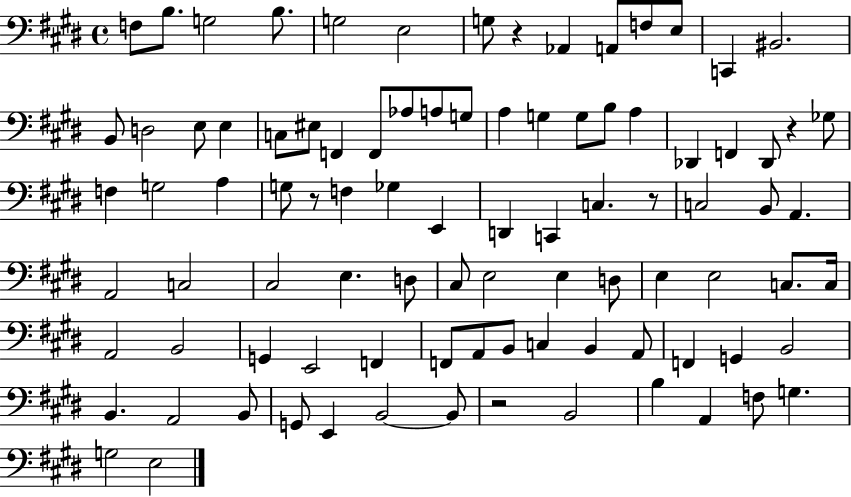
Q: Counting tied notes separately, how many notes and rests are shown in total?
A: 92